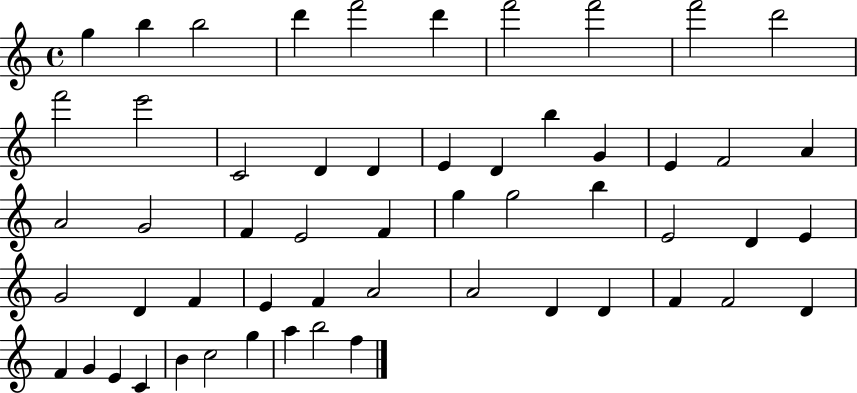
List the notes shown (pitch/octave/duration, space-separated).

G5/q B5/q B5/h D6/q F6/h D6/q F6/h F6/h F6/h D6/h F6/h E6/h C4/h D4/q D4/q E4/q D4/q B5/q G4/q E4/q F4/h A4/q A4/h G4/h F4/q E4/h F4/q G5/q G5/h B5/q E4/h D4/q E4/q G4/h D4/q F4/q E4/q F4/q A4/h A4/h D4/q D4/q F4/q F4/h D4/q F4/q G4/q E4/q C4/q B4/q C5/h G5/q A5/q B5/h F5/q